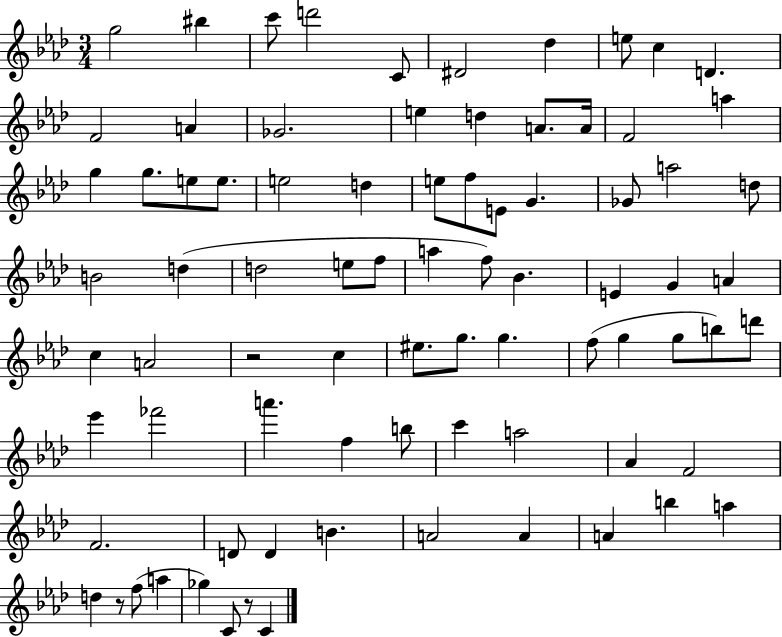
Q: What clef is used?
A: treble